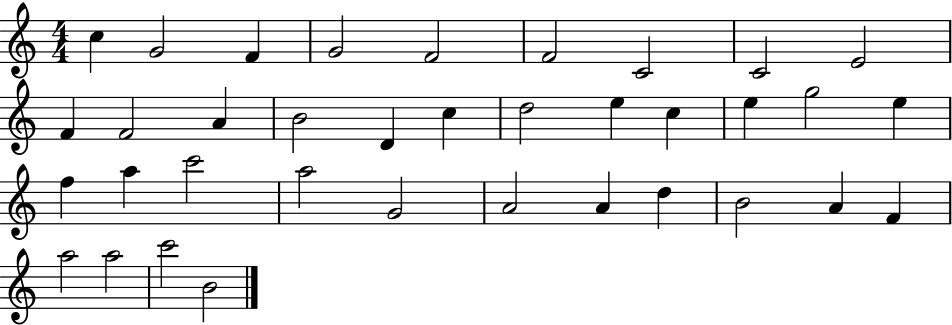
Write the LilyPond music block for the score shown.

{
  \clef treble
  \numericTimeSignature
  \time 4/4
  \key c \major
  c''4 g'2 f'4 | g'2 f'2 | f'2 c'2 | c'2 e'2 | \break f'4 f'2 a'4 | b'2 d'4 c''4 | d''2 e''4 c''4 | e''4 g''2 e''4 | \break f''4 a''4 c'''2 | a''2 g'2 | a'2 a'4 d''4 | b'2 a'4 f'4 | \break a''2 a''2 | c'''2 b'2 | \bar "|."
}